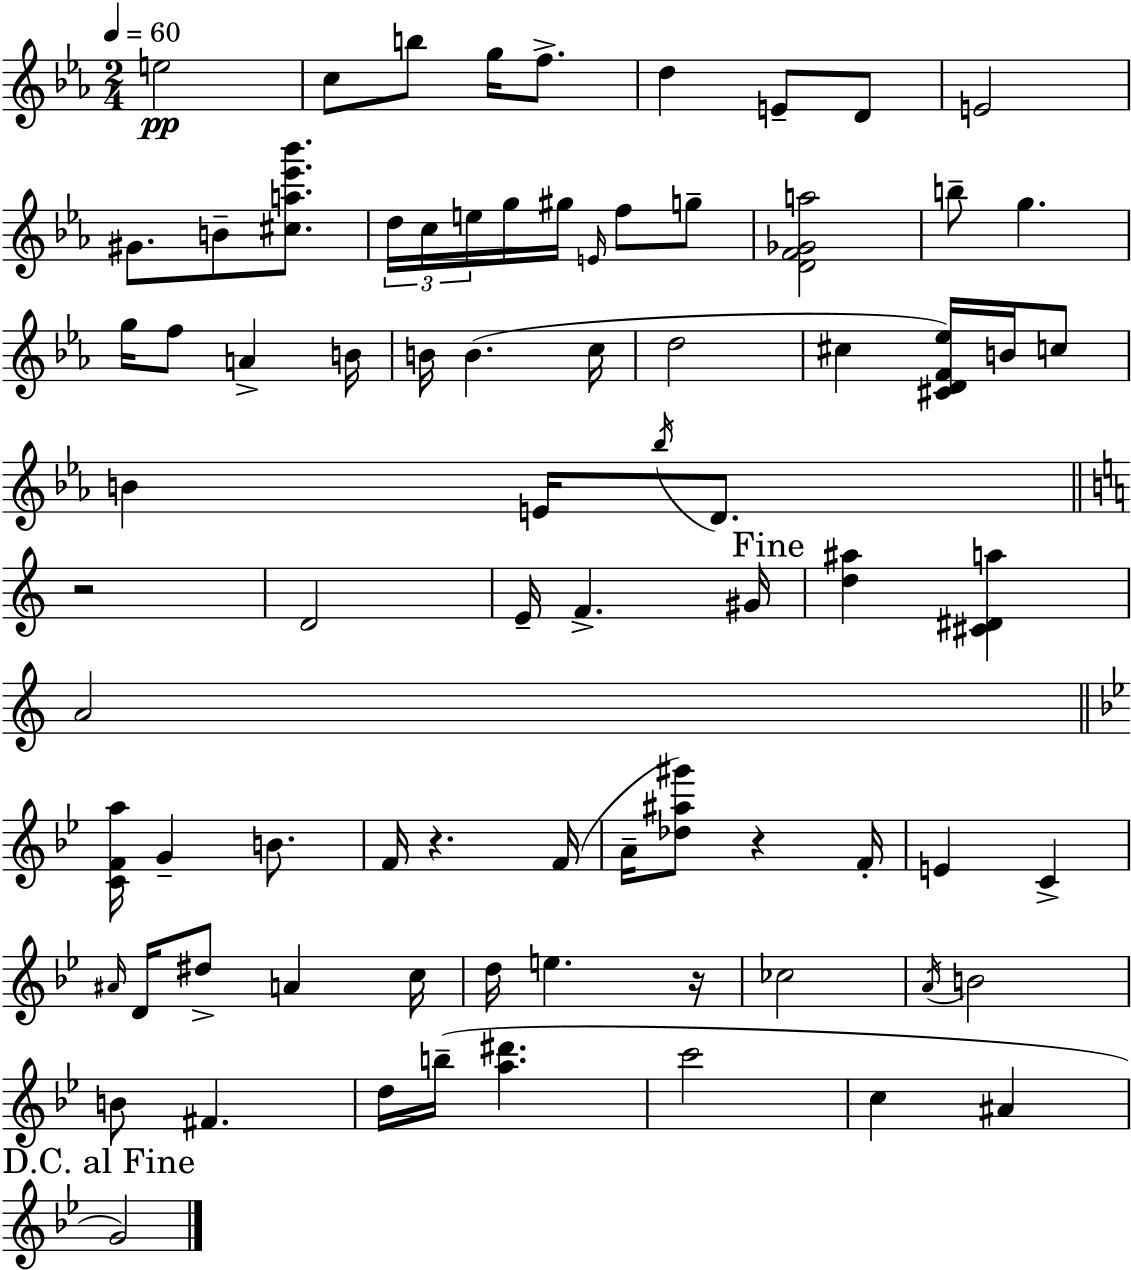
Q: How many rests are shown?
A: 4